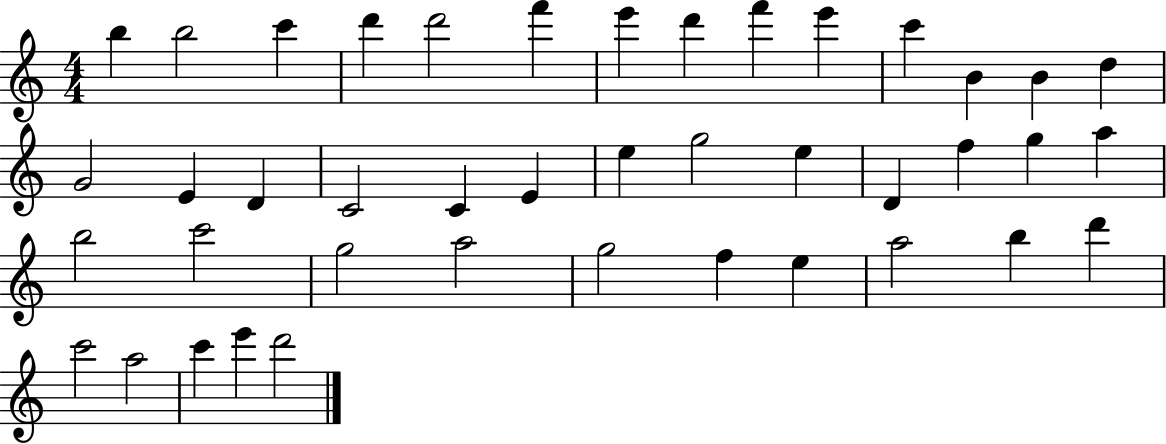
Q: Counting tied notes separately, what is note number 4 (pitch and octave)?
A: D6